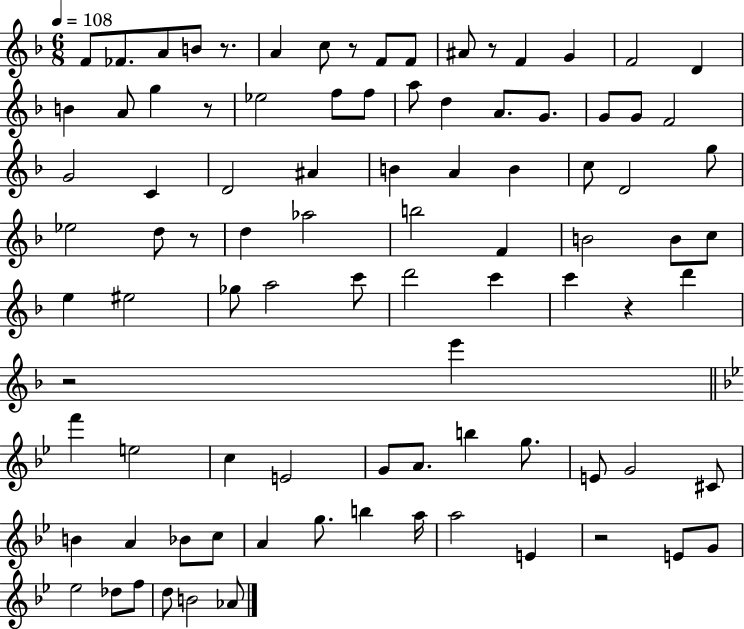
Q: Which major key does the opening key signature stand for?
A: F major